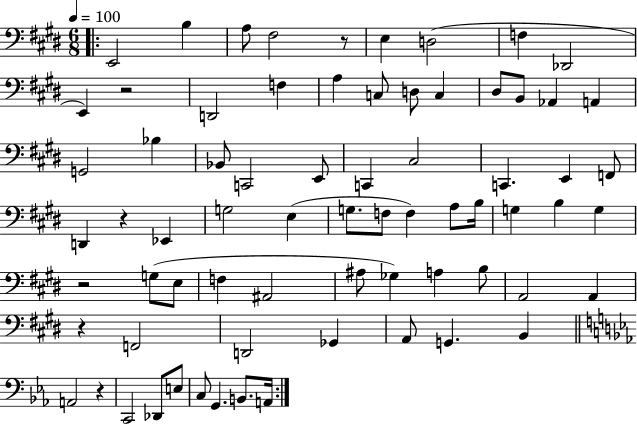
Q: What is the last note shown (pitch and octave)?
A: A2